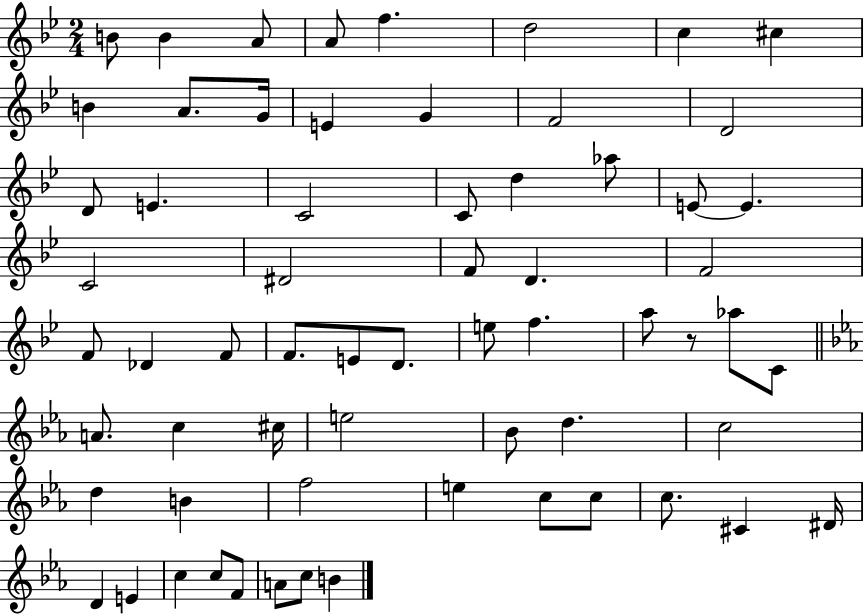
B4/e B4/q A4/e A4/e F5/q. D5/h C5/q C#5/q B4/q A4/e. G4/s E4/q G4/q F4/h D4/h D4/e E4/q. C4/h C4/e D5/q Ab5/e E4/e E4/q. C4/h D#4/h F4/e D4/q. F4/h F4/e Db4/q F4/e F4/e. E4/e D4/e. E5/e F5/q. A5/e R/e Ab5/e C4/e A4/e. C5/q C#5/s E5/h Bb4/e D5/q. C5/h D5/q B4/q F5/h E5/q C5/e C5/e C5/e. C#4/q D#4/s D4/q E4/q C5/q C5/e F4/e A4/e C5/e B4/q